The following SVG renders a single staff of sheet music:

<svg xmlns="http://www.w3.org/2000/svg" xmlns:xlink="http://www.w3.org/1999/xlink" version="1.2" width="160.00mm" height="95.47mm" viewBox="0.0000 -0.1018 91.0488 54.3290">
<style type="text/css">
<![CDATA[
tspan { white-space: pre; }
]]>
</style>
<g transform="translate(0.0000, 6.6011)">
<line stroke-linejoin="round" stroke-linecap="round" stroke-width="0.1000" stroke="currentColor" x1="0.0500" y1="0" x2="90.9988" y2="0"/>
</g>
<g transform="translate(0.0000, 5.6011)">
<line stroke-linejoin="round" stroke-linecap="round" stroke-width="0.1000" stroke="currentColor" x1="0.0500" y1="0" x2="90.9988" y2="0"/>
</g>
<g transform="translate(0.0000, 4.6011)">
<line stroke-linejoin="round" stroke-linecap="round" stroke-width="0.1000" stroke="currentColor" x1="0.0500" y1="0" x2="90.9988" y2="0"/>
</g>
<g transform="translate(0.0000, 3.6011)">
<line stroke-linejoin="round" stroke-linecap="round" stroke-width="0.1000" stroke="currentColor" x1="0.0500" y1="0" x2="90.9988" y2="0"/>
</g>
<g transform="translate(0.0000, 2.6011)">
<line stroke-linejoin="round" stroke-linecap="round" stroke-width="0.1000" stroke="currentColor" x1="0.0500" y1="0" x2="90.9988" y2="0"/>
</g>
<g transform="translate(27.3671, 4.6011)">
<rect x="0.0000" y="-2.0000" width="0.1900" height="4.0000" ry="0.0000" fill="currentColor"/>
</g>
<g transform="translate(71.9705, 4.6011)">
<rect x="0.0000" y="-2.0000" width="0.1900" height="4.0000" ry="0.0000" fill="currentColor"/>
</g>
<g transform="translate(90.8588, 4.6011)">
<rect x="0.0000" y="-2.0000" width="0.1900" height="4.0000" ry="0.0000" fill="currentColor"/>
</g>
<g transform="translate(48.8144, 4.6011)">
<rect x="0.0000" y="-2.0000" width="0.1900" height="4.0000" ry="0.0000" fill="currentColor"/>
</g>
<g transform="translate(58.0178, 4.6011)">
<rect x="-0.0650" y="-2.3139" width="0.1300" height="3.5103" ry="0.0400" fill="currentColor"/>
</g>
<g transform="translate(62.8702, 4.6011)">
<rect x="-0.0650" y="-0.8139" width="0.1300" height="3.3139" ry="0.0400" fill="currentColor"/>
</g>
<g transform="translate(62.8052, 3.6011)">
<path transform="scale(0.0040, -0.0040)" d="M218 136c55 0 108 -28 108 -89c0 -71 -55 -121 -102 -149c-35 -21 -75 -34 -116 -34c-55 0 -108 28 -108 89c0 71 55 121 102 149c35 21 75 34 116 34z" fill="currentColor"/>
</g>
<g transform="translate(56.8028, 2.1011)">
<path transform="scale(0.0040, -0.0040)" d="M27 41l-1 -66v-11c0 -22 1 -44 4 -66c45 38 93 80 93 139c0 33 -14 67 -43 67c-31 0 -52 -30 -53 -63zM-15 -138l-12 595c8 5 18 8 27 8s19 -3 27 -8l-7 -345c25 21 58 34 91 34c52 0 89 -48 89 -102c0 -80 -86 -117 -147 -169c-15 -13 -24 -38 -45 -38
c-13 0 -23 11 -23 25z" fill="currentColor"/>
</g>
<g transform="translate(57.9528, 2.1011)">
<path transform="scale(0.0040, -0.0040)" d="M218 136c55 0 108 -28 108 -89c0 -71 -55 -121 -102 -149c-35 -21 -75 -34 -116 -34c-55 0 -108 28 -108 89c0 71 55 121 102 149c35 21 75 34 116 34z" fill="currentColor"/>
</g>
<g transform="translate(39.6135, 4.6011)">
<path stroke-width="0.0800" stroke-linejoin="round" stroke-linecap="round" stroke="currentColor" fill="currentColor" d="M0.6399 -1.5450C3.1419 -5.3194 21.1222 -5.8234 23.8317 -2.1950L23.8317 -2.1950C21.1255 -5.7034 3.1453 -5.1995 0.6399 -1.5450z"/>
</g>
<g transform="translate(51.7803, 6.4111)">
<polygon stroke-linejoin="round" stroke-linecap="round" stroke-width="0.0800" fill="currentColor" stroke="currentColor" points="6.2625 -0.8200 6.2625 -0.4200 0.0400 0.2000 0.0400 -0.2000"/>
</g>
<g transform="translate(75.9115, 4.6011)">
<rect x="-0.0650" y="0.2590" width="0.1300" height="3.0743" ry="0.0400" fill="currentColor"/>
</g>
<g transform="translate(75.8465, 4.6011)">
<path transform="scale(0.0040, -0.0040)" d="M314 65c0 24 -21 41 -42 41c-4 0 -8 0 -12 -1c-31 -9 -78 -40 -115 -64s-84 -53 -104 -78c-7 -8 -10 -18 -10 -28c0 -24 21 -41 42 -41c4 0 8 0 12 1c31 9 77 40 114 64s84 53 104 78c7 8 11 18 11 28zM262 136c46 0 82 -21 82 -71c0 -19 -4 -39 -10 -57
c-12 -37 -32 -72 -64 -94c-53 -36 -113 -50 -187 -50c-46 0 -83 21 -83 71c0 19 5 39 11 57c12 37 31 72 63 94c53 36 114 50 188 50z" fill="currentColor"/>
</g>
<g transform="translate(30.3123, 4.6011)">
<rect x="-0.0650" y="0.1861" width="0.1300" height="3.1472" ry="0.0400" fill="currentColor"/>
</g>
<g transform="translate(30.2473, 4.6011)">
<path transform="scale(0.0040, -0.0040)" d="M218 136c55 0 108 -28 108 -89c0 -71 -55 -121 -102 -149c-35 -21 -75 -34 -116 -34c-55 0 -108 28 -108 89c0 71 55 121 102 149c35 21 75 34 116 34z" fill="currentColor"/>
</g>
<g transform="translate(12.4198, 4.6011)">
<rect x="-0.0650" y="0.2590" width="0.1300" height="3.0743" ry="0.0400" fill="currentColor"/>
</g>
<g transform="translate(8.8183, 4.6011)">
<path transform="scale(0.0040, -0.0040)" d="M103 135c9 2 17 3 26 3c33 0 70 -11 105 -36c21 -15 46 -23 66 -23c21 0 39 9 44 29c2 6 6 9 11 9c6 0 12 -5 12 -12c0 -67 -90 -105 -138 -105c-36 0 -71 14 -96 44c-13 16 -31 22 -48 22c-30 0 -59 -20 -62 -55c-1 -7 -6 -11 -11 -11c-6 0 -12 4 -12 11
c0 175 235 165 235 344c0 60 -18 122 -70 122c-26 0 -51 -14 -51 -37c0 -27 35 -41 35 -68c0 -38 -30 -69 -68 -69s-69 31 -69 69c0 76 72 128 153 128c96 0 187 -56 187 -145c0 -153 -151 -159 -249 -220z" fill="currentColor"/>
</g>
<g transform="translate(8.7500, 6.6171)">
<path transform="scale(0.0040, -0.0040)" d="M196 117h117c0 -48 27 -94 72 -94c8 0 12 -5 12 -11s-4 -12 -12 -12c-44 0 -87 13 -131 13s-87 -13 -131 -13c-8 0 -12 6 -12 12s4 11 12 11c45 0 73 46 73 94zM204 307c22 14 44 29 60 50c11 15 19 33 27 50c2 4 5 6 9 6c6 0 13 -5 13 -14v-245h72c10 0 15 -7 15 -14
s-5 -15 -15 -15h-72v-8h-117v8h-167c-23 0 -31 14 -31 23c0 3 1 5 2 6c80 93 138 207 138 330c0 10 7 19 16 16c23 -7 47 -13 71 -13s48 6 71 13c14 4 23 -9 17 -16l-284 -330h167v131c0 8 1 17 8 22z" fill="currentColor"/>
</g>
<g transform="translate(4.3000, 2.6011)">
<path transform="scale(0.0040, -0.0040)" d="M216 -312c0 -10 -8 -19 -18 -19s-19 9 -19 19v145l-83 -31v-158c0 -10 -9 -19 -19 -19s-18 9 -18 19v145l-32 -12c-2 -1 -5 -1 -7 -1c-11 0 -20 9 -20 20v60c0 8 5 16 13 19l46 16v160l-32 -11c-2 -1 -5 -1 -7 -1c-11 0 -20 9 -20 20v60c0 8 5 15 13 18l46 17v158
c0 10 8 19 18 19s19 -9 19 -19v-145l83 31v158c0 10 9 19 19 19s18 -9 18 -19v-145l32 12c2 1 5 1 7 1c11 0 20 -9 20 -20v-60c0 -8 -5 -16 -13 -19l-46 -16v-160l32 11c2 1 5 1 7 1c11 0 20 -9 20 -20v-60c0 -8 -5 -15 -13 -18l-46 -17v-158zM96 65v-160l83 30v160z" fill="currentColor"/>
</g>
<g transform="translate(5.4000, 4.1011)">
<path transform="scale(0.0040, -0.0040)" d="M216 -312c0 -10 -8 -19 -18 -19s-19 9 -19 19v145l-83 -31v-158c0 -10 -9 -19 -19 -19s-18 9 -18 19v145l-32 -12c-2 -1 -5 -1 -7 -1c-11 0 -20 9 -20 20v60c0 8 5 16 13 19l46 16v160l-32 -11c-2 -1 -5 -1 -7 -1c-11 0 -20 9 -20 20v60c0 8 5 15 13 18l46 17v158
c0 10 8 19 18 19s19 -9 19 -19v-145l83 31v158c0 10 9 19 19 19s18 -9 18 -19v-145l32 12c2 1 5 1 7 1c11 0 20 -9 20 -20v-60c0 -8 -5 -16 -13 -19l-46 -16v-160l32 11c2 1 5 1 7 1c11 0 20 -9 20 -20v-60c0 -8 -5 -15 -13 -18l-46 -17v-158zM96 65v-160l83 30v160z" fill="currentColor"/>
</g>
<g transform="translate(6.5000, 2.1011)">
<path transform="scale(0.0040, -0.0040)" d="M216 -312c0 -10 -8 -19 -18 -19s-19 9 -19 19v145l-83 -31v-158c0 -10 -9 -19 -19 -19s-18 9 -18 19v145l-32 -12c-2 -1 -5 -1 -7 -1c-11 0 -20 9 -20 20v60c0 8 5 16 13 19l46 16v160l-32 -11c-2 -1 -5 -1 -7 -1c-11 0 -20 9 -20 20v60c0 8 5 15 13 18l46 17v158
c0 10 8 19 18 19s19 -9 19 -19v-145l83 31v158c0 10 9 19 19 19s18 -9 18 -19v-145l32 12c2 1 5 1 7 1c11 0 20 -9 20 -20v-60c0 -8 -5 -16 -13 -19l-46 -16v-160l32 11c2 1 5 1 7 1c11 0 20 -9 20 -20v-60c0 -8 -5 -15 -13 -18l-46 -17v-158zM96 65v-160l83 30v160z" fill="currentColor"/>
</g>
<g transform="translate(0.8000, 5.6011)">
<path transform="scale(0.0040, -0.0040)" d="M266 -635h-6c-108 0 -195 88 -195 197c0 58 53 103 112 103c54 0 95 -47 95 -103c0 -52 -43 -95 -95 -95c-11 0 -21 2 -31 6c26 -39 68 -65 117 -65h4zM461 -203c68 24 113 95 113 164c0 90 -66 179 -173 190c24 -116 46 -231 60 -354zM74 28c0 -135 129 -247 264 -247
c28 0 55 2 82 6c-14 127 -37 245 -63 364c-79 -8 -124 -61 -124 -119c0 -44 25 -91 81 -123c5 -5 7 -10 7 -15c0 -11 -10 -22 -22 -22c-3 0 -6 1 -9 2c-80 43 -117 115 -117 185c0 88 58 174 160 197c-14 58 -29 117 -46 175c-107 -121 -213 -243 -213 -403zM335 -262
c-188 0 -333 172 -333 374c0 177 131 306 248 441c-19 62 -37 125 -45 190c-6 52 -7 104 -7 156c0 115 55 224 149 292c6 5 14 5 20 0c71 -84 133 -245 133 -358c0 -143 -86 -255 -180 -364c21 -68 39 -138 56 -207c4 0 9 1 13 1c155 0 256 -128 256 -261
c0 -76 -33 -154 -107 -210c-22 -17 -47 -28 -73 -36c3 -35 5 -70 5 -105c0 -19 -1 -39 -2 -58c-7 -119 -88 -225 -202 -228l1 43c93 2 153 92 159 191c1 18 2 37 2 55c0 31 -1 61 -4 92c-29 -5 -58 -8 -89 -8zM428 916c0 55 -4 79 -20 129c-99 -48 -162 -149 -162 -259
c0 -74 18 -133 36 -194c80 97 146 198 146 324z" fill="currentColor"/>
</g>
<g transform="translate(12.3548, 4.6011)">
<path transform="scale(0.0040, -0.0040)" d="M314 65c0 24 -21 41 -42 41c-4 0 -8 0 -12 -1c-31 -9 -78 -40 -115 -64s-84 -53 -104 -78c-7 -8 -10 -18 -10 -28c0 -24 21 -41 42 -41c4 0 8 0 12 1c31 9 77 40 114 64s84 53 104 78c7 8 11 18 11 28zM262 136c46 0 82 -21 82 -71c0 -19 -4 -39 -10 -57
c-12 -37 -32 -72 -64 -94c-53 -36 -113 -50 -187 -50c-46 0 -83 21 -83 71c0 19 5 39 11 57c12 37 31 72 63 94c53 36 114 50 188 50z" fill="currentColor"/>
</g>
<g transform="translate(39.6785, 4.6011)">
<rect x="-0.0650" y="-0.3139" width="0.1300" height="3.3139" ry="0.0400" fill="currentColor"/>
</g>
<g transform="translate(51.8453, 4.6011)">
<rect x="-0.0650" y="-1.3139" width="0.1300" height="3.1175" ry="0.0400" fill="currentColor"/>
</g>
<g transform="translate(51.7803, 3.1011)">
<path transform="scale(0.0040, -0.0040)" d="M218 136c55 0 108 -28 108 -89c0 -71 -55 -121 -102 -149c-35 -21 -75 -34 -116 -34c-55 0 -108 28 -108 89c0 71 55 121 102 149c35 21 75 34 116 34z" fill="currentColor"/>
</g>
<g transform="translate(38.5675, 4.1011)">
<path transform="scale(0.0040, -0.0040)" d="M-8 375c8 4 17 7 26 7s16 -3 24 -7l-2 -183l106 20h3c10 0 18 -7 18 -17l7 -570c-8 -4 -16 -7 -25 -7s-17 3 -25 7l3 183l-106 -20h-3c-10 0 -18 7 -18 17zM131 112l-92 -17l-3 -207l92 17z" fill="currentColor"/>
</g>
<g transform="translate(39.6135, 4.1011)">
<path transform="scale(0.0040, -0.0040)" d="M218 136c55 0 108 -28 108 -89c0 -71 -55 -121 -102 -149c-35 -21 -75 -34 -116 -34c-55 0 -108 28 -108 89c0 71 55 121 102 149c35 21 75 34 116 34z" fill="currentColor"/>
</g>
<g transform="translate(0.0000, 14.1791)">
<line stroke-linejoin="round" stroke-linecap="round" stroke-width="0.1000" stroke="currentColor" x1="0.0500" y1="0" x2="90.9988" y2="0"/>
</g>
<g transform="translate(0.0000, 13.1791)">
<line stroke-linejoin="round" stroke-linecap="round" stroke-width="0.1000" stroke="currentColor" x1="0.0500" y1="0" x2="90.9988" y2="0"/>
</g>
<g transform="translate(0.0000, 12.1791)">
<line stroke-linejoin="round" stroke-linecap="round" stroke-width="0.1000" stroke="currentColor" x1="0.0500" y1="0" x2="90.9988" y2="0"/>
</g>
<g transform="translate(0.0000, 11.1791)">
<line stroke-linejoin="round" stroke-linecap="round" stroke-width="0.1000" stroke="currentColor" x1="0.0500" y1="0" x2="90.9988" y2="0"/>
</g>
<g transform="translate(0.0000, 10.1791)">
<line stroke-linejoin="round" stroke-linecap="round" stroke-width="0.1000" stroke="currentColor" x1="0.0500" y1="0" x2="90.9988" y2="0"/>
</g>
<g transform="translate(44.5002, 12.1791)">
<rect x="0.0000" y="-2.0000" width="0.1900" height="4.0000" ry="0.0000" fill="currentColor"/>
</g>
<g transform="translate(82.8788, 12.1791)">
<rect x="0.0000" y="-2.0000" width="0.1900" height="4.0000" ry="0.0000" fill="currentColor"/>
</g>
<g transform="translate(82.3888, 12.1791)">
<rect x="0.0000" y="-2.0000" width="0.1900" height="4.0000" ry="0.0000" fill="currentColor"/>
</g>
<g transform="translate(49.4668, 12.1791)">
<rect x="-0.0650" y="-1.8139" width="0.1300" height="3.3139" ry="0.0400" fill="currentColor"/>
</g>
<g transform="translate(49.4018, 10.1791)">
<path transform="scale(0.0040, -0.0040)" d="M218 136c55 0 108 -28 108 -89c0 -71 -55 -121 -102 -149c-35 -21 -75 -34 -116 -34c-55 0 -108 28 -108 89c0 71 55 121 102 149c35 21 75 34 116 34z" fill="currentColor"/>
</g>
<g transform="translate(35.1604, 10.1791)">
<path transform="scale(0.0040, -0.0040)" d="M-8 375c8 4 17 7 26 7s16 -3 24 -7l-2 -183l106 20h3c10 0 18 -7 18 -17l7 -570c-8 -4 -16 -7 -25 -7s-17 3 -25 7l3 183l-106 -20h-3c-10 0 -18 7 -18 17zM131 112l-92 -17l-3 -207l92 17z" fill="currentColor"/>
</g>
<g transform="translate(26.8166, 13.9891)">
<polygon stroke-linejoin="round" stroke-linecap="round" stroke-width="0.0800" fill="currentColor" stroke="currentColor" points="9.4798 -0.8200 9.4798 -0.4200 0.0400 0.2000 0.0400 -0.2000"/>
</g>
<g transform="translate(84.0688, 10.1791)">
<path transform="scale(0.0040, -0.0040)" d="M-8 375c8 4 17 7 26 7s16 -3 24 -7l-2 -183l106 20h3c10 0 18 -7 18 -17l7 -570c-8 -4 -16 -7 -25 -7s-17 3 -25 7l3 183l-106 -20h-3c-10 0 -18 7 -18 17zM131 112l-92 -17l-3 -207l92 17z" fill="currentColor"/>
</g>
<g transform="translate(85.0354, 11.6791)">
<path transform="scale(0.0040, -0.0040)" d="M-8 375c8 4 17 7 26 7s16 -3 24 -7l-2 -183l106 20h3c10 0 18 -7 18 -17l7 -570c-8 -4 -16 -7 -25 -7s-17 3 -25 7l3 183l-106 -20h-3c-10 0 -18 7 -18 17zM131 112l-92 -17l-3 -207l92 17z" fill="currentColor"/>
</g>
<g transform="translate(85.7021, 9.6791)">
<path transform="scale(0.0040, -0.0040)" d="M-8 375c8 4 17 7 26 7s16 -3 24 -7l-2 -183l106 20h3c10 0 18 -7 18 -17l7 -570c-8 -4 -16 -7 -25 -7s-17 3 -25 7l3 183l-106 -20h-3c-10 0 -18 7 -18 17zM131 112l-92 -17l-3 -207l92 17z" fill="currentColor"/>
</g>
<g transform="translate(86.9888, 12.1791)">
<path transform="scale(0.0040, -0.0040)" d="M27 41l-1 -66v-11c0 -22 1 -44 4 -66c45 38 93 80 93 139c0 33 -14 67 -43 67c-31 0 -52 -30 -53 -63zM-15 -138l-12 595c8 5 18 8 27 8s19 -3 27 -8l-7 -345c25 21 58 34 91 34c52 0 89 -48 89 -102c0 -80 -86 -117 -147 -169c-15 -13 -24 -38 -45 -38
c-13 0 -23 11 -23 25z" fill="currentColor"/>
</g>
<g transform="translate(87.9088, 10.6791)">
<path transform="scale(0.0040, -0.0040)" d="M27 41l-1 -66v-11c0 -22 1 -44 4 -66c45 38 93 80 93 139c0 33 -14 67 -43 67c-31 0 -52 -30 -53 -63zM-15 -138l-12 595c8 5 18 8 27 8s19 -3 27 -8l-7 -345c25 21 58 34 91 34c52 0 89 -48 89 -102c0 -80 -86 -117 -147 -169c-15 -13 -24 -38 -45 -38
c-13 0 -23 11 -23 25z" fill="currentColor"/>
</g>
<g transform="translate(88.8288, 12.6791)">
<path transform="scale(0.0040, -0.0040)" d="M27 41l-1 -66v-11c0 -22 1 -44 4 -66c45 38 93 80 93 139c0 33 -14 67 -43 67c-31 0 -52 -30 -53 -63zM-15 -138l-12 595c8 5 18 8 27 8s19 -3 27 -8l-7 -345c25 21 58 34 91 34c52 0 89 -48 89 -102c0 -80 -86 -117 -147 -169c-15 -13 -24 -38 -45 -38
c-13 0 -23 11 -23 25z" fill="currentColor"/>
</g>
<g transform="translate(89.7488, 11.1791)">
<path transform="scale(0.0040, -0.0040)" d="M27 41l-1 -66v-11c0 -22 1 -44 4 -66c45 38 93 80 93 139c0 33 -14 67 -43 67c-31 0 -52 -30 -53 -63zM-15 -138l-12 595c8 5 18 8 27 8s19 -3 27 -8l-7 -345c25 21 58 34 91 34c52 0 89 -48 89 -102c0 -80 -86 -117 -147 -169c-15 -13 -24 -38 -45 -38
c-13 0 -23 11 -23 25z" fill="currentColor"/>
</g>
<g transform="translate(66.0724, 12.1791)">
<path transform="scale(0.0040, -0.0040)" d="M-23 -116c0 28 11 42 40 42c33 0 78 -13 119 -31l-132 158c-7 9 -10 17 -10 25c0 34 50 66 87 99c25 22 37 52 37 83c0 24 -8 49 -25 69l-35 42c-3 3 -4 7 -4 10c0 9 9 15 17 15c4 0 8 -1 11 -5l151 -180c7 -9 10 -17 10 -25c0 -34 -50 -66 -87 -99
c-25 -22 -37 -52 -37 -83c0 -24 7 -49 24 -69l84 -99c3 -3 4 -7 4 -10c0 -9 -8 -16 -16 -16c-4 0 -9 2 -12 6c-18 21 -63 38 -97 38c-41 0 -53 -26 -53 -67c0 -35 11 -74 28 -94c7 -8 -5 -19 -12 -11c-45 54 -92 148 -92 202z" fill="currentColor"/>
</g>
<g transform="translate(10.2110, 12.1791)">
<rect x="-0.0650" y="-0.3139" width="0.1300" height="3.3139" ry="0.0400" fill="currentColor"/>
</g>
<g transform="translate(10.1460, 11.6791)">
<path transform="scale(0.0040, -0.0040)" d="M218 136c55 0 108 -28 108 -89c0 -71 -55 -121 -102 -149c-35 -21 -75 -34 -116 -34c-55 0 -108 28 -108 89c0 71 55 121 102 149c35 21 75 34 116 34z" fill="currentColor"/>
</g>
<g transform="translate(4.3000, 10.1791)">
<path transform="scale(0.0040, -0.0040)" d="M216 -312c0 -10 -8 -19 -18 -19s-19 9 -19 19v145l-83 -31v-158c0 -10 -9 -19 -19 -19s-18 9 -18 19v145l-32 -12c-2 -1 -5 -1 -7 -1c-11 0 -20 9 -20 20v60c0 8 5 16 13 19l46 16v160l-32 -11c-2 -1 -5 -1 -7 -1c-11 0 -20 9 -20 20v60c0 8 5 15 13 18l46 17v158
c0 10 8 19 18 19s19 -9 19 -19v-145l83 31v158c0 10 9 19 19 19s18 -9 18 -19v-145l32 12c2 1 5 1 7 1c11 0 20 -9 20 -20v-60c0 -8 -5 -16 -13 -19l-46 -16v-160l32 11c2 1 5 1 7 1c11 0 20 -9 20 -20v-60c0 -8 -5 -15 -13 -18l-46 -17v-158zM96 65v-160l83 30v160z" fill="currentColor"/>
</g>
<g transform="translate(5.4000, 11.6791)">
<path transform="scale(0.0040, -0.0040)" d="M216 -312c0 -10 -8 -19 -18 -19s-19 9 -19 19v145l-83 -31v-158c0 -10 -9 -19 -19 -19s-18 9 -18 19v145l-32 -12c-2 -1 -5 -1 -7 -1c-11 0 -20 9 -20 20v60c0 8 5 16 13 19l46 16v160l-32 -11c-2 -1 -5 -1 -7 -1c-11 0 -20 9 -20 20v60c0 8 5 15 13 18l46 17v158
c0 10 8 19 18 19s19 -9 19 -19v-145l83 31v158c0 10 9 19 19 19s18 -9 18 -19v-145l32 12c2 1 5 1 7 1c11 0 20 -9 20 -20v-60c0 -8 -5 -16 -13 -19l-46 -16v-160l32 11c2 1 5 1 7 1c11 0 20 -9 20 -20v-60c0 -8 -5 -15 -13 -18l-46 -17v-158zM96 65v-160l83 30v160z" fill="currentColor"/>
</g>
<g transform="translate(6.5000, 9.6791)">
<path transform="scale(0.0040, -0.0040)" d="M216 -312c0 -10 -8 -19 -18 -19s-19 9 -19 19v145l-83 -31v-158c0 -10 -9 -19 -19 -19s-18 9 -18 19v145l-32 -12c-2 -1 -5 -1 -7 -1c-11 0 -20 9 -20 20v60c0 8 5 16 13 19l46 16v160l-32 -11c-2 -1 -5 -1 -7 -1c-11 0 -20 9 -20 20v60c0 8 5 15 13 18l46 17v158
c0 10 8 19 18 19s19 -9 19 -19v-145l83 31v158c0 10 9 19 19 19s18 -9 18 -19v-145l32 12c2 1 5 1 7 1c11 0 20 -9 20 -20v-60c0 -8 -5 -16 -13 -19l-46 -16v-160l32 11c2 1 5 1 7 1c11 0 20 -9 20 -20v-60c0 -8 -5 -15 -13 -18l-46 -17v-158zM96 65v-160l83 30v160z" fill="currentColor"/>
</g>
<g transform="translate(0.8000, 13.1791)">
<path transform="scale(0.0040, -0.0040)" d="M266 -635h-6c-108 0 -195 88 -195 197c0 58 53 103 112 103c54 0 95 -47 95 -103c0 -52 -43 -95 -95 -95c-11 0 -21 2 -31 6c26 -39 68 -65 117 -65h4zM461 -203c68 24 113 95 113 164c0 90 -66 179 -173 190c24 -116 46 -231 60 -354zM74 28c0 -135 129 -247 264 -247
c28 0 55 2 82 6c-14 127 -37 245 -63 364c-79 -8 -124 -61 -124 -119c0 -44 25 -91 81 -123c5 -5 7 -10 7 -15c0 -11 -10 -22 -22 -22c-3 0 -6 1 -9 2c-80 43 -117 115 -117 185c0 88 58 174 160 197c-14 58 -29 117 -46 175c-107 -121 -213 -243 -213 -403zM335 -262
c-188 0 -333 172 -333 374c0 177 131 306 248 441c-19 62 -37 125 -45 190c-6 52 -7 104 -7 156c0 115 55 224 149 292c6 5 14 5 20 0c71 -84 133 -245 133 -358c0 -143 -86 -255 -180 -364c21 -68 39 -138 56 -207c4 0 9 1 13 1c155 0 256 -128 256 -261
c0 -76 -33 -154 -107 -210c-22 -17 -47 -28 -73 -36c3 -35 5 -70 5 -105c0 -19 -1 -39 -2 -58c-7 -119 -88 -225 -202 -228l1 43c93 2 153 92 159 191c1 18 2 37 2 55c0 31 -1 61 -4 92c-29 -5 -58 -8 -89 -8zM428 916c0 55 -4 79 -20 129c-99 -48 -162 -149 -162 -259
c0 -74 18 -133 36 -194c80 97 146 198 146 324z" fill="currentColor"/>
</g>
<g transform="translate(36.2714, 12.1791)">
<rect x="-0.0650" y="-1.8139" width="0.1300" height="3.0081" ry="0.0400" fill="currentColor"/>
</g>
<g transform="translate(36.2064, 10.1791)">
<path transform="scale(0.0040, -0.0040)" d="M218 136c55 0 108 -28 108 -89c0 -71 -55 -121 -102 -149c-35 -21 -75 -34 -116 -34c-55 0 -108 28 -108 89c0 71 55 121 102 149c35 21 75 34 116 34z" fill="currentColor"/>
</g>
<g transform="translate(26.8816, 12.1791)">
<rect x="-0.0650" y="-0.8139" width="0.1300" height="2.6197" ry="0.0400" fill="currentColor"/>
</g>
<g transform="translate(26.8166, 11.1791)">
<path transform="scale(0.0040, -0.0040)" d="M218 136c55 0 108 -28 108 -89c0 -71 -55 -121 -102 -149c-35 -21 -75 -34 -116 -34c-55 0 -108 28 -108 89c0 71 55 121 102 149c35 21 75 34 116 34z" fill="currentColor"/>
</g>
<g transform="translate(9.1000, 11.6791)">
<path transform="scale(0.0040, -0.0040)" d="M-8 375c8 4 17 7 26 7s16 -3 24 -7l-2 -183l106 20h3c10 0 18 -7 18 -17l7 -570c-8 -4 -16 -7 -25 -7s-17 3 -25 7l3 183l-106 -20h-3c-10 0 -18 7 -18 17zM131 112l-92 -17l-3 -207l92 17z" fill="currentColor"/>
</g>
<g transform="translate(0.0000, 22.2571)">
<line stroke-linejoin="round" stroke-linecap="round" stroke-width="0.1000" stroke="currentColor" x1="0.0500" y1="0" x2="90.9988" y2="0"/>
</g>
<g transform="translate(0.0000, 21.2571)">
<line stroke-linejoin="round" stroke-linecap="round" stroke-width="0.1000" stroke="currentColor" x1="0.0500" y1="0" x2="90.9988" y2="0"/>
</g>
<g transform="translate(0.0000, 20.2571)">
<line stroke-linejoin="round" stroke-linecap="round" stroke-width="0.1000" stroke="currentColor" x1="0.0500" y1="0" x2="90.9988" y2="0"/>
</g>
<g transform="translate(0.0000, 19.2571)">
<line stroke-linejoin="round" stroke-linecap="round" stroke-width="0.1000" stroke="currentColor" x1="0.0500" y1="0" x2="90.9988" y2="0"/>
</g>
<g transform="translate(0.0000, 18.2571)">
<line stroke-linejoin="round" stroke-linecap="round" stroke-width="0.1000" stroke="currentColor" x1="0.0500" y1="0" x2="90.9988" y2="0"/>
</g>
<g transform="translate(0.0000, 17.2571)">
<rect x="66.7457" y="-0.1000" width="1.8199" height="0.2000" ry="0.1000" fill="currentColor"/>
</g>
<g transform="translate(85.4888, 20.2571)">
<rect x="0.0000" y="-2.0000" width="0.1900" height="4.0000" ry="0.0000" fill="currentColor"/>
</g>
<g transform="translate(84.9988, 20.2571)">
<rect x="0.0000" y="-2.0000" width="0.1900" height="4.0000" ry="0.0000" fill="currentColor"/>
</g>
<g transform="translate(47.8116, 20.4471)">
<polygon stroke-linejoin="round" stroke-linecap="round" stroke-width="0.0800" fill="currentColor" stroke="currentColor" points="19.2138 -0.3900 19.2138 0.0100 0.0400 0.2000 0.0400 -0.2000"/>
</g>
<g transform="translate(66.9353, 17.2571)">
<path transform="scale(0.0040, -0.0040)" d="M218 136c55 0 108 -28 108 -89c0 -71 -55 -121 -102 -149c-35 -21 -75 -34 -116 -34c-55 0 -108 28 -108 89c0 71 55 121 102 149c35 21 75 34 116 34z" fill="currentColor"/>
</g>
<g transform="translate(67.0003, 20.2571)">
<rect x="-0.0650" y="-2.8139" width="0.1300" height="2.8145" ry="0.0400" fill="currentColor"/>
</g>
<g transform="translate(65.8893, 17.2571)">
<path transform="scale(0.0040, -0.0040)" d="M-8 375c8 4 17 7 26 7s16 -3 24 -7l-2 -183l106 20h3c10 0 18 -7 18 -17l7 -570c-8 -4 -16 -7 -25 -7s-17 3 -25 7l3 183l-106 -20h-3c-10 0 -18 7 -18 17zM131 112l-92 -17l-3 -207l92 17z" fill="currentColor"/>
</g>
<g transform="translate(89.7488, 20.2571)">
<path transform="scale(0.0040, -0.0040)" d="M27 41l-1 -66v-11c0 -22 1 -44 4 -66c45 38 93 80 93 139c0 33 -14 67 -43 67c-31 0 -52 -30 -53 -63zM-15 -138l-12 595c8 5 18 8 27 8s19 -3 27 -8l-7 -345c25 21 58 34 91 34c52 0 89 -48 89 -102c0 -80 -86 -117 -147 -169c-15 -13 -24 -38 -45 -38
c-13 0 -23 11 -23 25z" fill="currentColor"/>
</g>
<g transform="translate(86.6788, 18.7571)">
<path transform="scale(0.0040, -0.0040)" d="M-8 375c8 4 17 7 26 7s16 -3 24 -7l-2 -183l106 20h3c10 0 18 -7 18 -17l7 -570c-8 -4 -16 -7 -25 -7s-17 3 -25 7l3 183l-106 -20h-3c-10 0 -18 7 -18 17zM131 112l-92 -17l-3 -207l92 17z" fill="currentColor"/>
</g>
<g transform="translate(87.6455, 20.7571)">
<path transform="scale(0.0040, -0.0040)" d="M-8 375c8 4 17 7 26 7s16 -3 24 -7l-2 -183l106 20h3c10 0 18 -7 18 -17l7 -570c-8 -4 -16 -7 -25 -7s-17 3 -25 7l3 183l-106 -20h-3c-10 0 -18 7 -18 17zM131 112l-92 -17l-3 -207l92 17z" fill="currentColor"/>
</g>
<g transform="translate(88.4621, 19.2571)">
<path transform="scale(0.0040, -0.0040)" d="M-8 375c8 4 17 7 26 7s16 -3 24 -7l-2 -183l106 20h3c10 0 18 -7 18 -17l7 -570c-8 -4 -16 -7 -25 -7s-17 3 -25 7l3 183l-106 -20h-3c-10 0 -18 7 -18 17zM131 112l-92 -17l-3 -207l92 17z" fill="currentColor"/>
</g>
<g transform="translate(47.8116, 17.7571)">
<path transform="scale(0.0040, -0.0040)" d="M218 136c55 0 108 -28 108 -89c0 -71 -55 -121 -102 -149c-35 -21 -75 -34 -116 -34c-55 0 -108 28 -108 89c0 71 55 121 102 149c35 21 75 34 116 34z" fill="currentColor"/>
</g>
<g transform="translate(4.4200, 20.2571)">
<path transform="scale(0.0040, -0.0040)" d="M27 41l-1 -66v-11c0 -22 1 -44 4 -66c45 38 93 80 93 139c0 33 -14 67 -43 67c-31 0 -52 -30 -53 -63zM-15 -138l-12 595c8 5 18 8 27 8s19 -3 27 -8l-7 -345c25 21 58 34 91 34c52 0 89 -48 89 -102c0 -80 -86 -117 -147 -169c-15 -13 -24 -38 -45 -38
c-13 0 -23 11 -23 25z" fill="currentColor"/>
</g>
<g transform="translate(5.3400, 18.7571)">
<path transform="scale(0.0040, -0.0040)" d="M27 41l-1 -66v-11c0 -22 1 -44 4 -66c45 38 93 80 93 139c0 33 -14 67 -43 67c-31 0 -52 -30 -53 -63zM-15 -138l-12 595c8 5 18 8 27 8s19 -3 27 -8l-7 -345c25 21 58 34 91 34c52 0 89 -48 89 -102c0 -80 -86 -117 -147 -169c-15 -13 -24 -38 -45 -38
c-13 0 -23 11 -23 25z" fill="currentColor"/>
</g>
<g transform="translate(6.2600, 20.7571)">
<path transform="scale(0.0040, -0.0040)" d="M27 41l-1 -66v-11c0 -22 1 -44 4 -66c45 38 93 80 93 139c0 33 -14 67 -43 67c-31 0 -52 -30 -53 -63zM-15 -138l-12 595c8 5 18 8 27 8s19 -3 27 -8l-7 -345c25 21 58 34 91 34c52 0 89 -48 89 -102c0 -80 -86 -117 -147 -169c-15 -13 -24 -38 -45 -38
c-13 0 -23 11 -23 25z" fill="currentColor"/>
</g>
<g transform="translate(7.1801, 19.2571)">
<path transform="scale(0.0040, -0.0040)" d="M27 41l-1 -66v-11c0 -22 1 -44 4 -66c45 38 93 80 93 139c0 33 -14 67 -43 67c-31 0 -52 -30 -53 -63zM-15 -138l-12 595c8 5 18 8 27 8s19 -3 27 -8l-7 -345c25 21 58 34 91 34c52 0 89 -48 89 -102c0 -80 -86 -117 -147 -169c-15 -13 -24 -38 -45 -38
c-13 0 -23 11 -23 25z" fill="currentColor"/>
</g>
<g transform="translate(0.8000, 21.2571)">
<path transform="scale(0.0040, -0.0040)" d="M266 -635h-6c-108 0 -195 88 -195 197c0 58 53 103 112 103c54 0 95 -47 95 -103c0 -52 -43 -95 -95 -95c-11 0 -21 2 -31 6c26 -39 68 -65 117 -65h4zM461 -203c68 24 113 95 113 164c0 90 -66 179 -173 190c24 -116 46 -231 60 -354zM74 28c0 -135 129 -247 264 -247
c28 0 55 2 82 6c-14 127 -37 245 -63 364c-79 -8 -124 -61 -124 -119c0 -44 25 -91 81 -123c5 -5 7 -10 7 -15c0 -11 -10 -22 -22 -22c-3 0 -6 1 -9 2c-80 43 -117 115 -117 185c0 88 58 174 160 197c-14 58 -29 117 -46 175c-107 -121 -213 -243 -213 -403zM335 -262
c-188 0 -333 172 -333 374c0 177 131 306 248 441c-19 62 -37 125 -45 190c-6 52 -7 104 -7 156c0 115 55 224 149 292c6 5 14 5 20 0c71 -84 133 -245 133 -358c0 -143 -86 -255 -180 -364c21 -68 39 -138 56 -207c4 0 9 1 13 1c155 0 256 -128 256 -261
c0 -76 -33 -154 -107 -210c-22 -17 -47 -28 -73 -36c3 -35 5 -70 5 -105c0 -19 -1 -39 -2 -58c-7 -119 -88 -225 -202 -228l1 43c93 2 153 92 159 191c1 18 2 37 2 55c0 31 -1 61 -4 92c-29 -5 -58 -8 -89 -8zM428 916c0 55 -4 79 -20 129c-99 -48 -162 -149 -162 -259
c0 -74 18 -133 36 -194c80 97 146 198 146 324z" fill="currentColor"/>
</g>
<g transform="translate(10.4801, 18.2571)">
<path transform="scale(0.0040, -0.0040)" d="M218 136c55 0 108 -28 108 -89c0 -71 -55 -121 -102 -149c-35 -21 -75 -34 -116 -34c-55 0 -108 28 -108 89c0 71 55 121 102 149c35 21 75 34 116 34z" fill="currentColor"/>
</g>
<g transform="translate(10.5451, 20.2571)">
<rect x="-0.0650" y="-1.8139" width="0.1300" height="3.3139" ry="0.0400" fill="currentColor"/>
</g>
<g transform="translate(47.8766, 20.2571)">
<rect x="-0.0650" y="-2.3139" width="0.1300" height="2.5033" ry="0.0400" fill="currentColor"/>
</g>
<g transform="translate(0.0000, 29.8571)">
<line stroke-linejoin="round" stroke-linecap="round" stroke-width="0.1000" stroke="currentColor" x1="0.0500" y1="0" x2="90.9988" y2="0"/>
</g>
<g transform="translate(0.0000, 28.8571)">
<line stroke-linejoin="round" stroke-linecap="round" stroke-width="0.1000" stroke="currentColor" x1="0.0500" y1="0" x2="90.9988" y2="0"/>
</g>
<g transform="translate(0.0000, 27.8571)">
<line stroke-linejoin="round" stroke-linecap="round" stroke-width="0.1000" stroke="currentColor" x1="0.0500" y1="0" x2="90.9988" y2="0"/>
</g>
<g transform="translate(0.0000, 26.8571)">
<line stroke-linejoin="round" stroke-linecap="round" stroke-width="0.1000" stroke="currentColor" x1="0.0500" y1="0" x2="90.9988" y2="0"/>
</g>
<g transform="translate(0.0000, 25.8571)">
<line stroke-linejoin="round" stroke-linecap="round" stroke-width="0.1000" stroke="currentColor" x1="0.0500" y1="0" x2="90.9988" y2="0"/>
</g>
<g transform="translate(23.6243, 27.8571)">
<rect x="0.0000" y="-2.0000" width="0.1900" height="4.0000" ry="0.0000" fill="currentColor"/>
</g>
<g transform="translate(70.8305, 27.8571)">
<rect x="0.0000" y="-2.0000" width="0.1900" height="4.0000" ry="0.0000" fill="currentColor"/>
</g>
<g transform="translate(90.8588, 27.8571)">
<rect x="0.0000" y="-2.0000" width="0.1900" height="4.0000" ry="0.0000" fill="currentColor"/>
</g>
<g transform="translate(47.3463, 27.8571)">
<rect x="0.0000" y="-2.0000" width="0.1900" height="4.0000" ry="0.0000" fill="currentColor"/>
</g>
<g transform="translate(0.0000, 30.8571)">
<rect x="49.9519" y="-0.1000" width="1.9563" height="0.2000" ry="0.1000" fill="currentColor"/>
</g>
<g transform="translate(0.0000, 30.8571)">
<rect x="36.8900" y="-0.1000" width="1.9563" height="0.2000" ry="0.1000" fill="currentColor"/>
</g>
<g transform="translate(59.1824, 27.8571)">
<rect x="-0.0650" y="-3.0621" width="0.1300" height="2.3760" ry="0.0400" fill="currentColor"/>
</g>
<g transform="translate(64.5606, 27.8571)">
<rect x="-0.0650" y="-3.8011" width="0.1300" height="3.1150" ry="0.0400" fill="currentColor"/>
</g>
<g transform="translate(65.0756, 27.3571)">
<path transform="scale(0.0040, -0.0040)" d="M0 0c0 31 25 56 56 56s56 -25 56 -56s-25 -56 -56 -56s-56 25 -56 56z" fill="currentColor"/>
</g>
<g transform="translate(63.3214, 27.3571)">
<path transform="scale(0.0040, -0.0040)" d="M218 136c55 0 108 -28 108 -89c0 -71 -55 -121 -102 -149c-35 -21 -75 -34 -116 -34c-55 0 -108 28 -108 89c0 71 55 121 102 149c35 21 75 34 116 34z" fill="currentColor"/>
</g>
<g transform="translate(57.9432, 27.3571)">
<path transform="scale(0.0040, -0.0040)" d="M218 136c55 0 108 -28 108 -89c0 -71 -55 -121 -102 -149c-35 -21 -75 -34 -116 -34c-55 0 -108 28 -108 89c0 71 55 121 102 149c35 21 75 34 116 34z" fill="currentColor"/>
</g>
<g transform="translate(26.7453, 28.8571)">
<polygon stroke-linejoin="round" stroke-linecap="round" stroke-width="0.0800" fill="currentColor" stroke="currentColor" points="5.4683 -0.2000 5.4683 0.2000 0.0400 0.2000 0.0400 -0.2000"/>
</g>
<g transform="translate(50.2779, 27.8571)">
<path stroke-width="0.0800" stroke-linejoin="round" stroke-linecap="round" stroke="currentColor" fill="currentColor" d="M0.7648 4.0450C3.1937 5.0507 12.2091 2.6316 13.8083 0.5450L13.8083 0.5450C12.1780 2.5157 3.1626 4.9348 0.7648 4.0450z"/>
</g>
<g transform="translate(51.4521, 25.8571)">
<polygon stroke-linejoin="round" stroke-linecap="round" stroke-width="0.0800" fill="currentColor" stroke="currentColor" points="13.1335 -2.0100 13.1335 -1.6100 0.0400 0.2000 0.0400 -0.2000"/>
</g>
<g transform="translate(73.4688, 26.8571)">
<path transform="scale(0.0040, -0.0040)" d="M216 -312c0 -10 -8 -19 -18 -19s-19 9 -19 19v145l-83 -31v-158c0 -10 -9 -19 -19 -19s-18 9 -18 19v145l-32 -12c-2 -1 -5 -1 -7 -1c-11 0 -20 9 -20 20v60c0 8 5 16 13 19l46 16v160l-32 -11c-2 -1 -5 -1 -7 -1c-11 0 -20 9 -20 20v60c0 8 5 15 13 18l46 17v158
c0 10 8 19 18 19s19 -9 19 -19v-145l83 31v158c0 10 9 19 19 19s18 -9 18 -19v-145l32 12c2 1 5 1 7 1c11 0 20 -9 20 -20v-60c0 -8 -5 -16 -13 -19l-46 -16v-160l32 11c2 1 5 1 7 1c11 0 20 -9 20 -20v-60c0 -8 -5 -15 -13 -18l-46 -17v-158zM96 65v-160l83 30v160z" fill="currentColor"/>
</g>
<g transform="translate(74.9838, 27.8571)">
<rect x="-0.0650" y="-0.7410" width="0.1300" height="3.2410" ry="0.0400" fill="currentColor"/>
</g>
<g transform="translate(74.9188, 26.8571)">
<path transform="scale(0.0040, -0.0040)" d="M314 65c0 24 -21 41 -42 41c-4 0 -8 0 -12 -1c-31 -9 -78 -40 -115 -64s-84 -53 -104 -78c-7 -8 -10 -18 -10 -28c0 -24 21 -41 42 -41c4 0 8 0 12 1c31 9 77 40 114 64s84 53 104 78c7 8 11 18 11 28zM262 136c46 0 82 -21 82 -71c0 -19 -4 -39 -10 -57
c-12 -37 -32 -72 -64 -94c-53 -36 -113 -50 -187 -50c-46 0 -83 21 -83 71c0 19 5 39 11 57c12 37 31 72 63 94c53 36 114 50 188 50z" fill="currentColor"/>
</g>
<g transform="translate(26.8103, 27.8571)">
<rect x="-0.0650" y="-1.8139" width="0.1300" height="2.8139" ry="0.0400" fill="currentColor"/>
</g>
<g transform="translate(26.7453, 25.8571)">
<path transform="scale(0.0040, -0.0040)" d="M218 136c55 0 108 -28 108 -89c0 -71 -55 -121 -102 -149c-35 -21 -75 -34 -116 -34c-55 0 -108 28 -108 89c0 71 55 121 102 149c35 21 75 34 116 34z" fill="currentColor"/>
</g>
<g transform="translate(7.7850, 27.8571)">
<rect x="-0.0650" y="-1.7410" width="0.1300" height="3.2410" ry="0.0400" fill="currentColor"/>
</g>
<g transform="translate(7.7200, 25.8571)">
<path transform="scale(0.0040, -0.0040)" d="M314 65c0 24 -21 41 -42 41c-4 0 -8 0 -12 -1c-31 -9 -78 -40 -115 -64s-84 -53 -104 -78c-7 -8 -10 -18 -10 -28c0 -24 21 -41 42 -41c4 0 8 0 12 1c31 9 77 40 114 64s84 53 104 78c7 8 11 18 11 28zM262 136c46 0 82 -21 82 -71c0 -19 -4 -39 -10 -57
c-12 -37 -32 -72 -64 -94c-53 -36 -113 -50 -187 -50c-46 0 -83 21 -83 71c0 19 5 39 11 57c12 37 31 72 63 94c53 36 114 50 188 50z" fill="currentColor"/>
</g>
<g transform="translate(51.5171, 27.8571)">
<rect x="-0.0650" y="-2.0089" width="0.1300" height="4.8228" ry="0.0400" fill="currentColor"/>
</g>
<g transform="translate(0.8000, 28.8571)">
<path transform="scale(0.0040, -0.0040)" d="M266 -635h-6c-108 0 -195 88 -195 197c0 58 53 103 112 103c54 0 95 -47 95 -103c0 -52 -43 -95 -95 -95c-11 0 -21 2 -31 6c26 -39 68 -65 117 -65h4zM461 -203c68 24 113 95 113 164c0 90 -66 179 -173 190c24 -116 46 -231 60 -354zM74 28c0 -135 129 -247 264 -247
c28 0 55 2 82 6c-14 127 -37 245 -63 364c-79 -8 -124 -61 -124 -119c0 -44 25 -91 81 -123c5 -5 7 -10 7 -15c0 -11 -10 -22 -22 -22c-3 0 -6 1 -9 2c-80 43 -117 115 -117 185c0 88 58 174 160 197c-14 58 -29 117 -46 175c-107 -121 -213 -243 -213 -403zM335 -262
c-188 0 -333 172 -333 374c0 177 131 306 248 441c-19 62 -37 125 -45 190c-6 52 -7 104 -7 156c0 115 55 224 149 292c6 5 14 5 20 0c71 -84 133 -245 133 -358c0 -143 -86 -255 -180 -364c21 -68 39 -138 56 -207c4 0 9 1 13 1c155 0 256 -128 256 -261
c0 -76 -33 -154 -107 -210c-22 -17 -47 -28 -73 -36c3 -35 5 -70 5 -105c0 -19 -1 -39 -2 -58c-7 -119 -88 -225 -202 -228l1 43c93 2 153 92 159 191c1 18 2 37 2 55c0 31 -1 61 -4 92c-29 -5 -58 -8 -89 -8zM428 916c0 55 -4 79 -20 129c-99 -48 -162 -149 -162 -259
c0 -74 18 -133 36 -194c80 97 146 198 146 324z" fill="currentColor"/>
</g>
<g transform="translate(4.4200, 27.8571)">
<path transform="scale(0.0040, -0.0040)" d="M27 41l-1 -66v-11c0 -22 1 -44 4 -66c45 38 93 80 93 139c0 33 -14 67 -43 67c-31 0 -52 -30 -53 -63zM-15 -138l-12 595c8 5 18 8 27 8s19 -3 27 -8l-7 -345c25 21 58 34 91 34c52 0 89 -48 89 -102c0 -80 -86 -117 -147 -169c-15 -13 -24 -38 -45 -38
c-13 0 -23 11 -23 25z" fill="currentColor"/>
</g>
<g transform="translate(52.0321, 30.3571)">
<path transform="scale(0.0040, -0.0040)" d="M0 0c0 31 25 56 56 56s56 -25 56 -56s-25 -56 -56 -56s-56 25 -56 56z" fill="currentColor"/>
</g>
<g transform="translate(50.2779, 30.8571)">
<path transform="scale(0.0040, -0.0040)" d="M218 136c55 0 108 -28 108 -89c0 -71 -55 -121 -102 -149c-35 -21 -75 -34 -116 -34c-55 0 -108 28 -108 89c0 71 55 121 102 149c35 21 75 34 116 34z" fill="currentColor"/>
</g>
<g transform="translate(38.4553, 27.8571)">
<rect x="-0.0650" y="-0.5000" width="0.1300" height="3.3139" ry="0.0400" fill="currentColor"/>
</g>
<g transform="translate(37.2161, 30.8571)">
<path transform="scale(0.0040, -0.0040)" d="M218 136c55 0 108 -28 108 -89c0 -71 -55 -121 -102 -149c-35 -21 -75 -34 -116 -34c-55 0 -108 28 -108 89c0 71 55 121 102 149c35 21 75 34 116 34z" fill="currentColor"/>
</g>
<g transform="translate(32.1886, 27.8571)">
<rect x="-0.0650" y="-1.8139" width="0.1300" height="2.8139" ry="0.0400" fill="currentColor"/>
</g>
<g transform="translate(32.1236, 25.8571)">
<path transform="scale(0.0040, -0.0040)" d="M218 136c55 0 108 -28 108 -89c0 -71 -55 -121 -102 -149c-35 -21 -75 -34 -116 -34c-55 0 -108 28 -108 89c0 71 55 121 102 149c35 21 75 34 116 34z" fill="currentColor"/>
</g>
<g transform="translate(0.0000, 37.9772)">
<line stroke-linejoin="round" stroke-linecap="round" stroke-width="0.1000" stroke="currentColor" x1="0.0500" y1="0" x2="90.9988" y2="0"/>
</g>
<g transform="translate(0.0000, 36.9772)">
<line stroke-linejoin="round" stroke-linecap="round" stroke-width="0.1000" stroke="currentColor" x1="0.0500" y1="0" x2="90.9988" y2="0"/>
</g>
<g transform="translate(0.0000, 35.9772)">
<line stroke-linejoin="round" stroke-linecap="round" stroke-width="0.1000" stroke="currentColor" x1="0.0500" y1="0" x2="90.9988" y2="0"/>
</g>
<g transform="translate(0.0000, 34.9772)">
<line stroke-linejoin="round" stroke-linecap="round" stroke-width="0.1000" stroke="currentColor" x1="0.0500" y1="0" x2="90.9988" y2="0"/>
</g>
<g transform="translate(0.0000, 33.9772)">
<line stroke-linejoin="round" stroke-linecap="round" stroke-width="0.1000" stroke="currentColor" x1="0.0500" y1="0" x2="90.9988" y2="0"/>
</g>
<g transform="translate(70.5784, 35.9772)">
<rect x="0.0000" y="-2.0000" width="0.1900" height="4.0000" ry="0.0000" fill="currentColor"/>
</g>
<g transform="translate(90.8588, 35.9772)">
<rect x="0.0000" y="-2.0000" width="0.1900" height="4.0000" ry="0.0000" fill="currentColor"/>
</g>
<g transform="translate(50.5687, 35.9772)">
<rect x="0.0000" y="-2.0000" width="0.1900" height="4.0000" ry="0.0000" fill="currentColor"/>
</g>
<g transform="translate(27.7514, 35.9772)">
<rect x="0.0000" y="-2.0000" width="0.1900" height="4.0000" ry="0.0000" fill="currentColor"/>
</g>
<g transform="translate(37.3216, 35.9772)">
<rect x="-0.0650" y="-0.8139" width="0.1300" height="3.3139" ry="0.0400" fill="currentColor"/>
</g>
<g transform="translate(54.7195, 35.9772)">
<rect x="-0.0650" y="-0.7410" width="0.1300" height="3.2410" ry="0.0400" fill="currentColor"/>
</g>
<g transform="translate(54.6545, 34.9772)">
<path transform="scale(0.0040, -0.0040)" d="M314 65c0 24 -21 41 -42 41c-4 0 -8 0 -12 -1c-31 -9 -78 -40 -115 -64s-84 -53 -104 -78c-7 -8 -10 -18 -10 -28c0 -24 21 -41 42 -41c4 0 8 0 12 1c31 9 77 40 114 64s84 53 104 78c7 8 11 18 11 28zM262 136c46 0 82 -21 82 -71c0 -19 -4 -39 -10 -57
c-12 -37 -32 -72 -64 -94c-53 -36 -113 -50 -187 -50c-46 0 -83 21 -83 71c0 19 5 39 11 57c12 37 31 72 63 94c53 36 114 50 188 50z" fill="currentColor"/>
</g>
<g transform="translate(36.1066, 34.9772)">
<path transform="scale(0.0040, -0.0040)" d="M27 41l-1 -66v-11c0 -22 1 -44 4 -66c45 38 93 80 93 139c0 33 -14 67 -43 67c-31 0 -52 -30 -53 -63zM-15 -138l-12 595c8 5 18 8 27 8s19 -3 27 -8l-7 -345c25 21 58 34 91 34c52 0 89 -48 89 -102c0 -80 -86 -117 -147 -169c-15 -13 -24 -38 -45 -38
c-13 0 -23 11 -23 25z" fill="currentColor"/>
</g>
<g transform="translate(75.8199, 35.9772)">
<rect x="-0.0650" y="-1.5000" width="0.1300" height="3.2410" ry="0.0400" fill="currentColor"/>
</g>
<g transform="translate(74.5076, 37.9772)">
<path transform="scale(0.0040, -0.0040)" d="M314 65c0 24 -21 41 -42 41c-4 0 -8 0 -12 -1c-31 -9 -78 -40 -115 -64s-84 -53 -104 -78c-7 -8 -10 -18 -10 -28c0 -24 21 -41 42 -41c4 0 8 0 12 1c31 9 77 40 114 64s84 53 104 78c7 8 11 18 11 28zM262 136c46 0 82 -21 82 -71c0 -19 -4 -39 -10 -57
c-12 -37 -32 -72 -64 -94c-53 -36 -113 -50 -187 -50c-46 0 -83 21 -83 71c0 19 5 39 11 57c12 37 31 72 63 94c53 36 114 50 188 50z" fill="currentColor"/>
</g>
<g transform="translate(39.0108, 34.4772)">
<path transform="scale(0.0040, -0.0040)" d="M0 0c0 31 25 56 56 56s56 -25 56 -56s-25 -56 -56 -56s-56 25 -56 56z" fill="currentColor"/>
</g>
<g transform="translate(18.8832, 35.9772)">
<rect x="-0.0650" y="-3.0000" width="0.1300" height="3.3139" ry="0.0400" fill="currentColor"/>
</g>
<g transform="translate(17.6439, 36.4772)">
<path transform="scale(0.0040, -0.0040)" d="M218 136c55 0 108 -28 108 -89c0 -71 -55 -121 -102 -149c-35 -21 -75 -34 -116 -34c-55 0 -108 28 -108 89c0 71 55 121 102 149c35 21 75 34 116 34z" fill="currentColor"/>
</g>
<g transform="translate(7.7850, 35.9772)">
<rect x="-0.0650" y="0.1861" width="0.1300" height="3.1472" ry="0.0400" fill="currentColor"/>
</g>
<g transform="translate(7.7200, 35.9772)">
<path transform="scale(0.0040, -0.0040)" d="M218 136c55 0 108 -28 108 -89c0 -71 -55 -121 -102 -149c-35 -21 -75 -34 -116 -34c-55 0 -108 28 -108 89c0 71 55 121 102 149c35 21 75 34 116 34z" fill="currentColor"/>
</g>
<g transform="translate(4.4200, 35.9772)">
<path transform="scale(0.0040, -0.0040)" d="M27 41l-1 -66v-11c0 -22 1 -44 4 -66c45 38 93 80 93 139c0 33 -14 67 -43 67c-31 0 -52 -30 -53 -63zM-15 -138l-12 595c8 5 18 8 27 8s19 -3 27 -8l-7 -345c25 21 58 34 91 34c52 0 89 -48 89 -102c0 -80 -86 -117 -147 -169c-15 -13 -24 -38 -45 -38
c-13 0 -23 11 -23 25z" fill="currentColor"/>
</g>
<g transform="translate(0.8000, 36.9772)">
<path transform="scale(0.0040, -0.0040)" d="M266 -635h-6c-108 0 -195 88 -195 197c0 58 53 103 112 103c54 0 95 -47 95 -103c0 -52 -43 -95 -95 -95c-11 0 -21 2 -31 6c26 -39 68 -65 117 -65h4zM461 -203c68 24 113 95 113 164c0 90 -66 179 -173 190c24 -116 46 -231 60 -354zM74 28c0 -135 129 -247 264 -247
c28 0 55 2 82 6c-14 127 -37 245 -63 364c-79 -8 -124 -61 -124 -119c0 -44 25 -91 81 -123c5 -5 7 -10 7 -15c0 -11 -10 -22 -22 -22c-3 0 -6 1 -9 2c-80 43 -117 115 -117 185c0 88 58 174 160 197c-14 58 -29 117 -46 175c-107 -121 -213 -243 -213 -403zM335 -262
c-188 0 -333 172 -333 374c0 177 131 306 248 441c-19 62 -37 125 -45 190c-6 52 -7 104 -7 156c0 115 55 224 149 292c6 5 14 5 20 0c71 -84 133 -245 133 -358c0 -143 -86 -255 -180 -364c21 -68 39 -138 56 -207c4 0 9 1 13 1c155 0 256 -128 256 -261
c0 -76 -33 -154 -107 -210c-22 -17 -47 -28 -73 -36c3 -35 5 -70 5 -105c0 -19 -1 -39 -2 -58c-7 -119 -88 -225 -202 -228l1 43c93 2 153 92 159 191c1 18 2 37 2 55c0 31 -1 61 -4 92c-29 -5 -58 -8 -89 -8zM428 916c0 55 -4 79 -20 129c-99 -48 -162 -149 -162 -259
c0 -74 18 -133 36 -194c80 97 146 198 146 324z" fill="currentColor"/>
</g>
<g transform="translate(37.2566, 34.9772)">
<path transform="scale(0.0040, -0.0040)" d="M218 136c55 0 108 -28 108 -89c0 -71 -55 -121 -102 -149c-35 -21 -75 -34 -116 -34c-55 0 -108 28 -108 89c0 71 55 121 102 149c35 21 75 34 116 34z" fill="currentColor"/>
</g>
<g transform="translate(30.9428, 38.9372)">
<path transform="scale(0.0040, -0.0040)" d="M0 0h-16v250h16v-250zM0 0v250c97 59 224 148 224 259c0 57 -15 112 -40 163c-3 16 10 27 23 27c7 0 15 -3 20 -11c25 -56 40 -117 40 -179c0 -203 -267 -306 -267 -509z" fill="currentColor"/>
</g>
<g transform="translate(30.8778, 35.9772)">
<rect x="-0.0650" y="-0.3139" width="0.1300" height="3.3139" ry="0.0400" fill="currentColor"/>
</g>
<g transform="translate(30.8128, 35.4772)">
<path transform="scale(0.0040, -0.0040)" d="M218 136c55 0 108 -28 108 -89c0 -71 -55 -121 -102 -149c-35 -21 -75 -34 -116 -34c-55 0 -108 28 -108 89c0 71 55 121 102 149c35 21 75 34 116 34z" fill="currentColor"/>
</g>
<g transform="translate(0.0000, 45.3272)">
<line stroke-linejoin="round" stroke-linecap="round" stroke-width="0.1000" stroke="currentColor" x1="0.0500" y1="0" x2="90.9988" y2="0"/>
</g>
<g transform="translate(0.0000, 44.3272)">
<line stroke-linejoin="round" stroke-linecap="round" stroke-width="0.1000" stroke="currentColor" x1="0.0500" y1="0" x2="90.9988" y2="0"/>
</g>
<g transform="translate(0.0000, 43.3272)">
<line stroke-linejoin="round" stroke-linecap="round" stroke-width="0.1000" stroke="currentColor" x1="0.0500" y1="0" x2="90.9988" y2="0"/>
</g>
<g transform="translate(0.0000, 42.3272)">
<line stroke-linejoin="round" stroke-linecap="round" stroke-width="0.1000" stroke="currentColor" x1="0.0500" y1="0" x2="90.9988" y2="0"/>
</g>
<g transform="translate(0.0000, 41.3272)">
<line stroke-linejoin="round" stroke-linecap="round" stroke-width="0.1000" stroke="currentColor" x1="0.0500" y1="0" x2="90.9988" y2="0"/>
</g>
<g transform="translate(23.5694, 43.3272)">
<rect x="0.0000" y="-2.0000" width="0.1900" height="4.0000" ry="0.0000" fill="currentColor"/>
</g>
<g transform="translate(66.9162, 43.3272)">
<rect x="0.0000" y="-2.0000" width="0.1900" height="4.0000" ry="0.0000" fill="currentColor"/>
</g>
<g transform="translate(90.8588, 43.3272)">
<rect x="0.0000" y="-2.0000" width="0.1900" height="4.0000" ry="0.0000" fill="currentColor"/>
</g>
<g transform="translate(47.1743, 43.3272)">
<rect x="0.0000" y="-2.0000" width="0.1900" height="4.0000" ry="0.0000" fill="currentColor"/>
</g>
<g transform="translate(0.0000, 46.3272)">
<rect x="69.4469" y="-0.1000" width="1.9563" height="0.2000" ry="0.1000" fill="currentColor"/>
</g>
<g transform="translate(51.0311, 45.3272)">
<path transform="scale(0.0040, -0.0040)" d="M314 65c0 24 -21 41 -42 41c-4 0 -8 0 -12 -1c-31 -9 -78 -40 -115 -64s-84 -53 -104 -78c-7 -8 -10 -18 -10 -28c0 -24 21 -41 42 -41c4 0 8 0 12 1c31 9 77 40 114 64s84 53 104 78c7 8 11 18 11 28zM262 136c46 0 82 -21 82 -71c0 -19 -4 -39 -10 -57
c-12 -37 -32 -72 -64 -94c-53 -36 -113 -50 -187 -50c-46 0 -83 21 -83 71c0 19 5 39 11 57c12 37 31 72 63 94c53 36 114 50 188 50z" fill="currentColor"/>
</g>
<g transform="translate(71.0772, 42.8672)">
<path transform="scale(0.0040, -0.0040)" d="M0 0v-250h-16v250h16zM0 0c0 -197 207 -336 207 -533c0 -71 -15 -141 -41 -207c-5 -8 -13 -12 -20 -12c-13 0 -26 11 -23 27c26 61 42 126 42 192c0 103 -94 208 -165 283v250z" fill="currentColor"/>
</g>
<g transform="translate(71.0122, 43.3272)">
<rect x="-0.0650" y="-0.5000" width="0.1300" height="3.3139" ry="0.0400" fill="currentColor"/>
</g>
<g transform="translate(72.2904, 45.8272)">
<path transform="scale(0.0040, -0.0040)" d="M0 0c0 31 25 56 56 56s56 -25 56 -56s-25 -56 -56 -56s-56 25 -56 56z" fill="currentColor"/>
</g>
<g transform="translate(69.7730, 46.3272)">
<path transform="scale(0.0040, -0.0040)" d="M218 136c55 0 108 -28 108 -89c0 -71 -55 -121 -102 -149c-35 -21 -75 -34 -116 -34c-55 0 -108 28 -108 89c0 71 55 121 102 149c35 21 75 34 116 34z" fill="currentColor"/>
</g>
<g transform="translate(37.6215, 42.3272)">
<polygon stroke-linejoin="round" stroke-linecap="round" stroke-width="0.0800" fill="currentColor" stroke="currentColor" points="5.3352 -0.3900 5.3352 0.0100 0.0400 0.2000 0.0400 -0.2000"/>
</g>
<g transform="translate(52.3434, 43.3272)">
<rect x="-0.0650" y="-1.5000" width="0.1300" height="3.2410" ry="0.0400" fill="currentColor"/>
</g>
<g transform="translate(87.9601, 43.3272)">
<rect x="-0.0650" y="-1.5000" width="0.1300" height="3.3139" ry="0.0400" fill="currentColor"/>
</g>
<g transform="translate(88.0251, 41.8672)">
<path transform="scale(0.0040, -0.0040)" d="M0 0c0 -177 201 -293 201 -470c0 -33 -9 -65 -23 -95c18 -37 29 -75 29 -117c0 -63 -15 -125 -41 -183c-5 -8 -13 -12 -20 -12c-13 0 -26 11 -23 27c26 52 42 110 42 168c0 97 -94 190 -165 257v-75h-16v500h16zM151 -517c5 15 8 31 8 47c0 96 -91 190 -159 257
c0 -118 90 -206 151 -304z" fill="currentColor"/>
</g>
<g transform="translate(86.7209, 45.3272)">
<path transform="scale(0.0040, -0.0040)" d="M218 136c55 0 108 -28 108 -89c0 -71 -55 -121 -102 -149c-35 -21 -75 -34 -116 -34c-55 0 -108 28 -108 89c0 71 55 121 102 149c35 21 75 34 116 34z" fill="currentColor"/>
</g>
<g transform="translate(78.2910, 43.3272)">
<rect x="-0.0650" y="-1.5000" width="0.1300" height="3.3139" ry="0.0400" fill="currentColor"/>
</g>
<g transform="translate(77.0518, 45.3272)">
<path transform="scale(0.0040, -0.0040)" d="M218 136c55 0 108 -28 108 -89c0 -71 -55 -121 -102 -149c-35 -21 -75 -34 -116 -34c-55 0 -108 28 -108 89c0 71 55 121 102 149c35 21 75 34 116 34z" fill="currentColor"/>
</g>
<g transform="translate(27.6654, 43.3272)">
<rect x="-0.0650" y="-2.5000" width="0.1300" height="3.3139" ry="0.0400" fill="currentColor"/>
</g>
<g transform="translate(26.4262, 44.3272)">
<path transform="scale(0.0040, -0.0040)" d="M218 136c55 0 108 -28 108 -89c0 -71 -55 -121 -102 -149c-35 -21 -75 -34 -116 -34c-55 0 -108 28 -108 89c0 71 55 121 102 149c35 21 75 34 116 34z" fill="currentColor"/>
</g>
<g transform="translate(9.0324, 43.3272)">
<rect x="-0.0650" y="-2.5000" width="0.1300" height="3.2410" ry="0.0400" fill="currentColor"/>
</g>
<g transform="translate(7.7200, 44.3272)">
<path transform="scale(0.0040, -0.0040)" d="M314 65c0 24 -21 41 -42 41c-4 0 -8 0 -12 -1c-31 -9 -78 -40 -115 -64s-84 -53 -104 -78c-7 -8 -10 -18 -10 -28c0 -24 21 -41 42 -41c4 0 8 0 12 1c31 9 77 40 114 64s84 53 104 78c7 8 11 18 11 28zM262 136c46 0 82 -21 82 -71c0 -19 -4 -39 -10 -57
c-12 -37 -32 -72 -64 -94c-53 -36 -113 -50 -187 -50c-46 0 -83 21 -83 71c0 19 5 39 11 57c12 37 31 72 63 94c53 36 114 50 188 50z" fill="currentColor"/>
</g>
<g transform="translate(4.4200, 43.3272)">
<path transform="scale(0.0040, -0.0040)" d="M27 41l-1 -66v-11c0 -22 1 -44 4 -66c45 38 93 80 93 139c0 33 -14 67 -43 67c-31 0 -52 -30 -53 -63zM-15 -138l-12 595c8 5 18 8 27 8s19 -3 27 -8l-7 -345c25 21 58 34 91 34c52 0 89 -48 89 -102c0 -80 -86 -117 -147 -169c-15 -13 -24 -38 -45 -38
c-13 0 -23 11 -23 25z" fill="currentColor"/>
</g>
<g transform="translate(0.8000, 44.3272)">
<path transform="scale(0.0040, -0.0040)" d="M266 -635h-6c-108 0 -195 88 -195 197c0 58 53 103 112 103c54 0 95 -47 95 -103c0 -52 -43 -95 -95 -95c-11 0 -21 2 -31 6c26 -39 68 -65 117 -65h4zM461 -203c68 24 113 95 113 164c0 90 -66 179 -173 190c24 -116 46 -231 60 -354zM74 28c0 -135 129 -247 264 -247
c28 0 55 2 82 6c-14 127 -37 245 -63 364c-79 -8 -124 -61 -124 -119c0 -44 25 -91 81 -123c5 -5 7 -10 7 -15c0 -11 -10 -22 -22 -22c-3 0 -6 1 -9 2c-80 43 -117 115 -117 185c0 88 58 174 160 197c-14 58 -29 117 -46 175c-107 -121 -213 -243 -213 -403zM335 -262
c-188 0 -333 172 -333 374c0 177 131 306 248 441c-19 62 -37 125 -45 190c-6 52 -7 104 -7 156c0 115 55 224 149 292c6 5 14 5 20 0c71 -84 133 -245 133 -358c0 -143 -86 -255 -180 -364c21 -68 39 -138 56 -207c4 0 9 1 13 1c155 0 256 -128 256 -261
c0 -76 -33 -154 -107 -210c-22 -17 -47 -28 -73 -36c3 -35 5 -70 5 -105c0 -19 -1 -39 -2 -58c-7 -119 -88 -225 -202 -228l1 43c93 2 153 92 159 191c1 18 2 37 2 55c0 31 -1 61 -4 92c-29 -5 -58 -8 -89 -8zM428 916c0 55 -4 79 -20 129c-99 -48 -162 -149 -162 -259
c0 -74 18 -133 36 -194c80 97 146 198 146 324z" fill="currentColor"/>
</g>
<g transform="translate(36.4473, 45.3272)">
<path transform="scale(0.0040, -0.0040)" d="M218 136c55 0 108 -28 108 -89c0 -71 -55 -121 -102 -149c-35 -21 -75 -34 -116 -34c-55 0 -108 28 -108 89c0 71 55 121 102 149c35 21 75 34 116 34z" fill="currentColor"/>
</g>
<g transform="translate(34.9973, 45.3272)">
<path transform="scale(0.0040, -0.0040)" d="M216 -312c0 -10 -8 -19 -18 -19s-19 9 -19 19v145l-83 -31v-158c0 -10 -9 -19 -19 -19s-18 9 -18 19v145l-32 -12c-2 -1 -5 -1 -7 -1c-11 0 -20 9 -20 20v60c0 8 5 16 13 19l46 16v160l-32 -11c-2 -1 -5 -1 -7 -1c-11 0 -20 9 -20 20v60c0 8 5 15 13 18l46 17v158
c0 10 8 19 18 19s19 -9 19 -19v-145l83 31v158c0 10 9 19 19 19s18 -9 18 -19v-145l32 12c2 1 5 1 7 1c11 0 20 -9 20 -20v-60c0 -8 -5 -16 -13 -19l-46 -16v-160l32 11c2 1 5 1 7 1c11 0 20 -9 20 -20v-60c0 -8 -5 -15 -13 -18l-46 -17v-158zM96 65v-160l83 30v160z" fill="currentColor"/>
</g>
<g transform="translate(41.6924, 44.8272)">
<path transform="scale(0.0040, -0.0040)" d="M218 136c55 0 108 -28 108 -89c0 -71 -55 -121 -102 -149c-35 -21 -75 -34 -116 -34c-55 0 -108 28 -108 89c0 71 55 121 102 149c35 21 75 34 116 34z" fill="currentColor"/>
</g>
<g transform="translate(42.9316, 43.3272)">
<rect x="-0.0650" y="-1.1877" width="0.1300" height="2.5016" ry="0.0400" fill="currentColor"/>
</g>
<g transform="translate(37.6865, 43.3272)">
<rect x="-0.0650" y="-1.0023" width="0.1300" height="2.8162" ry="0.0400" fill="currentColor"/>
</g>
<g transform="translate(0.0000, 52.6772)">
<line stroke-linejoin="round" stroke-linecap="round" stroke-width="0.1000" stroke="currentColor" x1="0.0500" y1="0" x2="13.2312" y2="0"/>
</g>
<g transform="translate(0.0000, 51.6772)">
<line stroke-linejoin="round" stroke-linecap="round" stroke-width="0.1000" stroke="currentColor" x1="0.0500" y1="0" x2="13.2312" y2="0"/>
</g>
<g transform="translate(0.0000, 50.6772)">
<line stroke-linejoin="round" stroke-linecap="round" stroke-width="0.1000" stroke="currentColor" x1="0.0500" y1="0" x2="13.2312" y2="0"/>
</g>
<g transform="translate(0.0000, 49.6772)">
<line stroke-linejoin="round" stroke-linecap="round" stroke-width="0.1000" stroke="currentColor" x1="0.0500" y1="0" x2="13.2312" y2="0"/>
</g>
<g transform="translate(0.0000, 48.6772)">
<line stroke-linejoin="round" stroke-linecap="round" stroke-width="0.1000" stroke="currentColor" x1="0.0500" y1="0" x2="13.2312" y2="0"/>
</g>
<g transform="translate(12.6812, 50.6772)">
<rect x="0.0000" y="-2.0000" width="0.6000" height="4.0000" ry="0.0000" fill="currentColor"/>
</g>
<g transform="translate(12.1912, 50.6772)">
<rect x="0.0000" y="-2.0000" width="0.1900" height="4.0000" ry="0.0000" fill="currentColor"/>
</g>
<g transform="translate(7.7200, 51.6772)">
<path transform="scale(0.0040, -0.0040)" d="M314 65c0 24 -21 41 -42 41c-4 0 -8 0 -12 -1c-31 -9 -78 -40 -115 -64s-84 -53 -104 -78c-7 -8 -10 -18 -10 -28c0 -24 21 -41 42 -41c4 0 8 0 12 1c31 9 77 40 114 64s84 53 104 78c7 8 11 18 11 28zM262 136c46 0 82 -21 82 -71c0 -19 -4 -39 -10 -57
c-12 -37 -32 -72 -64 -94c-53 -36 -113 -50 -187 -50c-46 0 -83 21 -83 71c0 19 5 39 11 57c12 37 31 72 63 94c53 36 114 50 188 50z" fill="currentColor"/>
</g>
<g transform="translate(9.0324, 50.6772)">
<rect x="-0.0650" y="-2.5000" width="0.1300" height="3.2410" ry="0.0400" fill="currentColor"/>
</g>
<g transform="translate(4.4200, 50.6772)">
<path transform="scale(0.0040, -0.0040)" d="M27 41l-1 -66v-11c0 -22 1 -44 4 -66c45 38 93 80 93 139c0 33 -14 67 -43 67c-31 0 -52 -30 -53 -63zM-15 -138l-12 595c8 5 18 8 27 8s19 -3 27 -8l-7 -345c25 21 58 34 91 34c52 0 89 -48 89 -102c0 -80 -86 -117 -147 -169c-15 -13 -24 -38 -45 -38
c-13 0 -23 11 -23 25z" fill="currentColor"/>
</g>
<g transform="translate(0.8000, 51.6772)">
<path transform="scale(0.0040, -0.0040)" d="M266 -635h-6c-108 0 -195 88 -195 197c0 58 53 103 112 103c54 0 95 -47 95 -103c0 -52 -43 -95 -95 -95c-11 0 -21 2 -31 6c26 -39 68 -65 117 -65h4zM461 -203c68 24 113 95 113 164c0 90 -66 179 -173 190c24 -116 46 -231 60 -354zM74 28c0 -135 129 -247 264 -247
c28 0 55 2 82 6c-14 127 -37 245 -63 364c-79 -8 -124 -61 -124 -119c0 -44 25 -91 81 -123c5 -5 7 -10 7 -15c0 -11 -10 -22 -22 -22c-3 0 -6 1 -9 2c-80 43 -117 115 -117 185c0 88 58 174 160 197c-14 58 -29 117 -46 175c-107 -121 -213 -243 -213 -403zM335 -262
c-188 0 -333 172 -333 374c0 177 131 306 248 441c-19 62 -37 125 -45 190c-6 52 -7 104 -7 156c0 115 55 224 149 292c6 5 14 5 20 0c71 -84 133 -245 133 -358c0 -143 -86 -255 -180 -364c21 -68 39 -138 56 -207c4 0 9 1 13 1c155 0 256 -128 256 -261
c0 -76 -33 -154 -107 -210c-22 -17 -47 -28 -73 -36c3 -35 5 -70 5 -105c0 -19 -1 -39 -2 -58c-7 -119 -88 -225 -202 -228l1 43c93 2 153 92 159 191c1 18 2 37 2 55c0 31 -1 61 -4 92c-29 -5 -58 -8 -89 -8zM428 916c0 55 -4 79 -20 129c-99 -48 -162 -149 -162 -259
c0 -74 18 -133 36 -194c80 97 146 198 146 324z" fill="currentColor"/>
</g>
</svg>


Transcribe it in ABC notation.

X:1
T:
M:2/4
L:1/8
K:A
B4 | B2 (=c2 | e _g d2) | B4 |
=c2 d =f | f2 z2 ||
K:Ab
f2 g =a ||
K:F
f4 | f f C2 | (C3/2 c c3/2) | ^d4 |
B2 A2 | c _d3 | d4 | E4 |
G4 | G2 ^E F | E4 | C3/2 E2 E/2 |
G4 |]